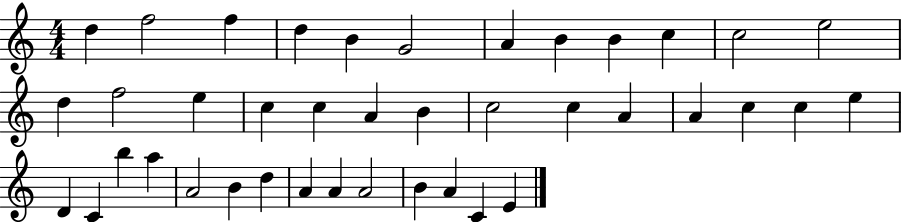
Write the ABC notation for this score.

X:1
T:
M:4/4
L:1/8
K:C
d2 f4 f2 | d2 B2 G4 | A2 B2 B2 c2 | c4 e4 |
d2 f4 e2 | c2 c2 A2 B2 | c4 c2 A2 | A2 c2 c2 e2 |
D2 C2 b2 a2 | A4 B2 d2 | A2 A2 A4 | B2 A2 C2 E2 |]